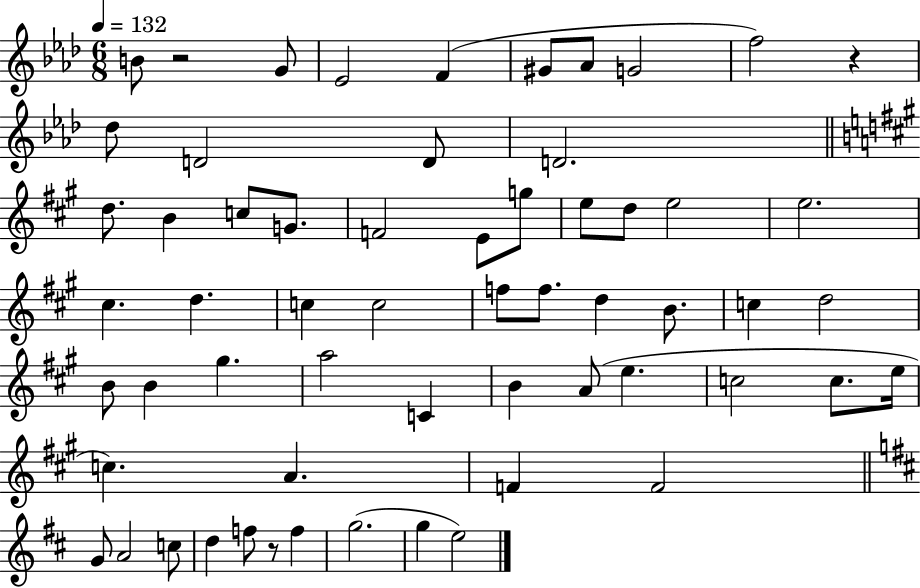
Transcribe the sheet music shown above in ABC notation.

X:1
T:
M:6/8
L:1/8
Q:1/4=132
K:Ab
=B z4 G | E4 (F2 | ^G A =G4 | f4) z2 |
d =D4 =D | =D6 ||
K:A
d3/2 B2 =c =G3/2 | =F4 E =g | e d e4 | e6 |
c3 d3 | =c2 =c4 | =f =f3/2 d2 B3/2 | =c2 d4 |
B B2 g3 | a4 =C2 | B2 (A e3 | =c4 =c3/2 e/2 |
=c3) A3 | =F2 =F4 ||
K:D
G A4 =c | d2 =f z =f2 | (g6 | g2 e4) |]